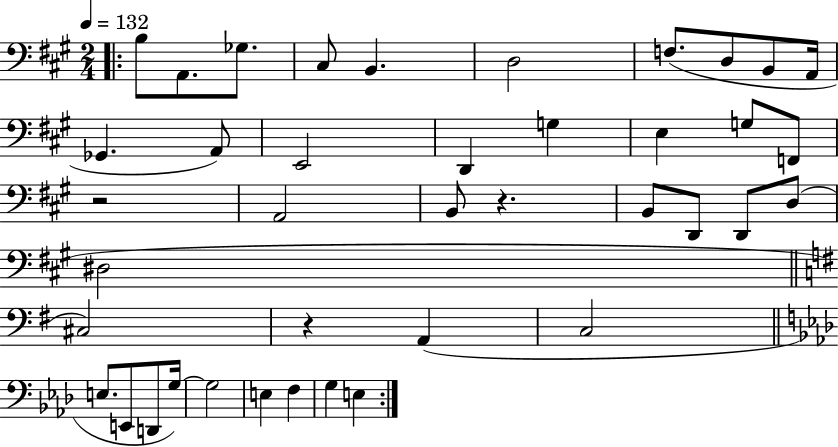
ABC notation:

X:1
T:
M:2/4
L:1/8
Q:1/4=132
K:A clef=bass
|: B, A,,3/2 _G,3/2 | C, B,,3 | D,4 | (=F,3/2 D, B,, A,,/2 |
_G,,3 A,,) | E,,4 | D,,2 =G,2 | E,2 =G, =F,, |
z4 | A,,4 | B,, z3 | B,, D,, D,, (D, |
^D,4 ||
K:Em clef=bass
^C,4) | z2 (A,,2 | C,4 ||
K:Fm clef=bass
=E,3/2 =E,, =D,, G,/2-) | G,4 | =E,2 F,2 | G,2 =E,2 :|